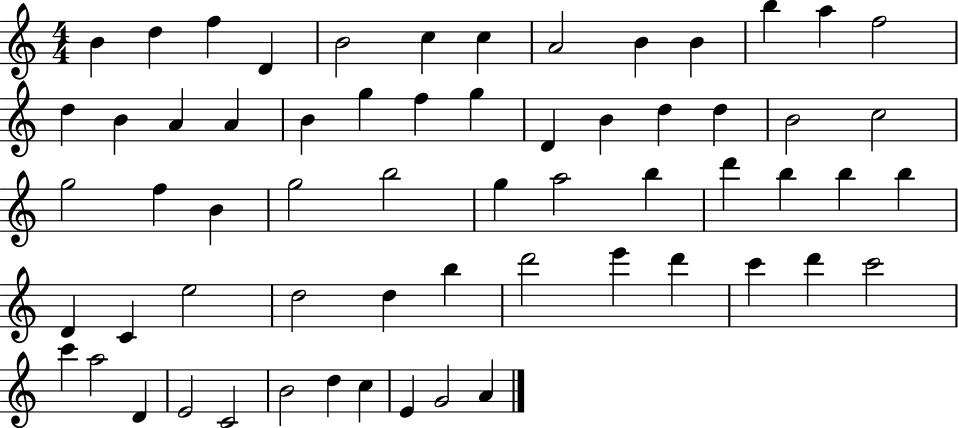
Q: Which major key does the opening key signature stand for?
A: C major